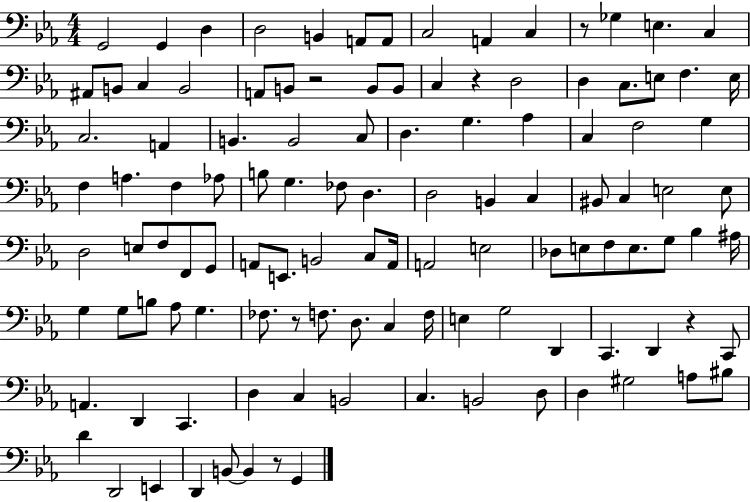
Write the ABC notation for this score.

X:1
T:
M:4/4
L:1/8
K:Eb clef=bass
G,,4 G,,2 D,2 | D,4 =B,,2 =A,, =A,, | C,4 =A,,2 C,2 | z _G,2 =E,3 C,2 |
^A,, =B,, C,2 =B,,4 | =A,, =B,, z4 =B,, =B,, | C,2 z2 D,4 | D,2 C,3/2 =E, F,3 =E,/2 |
C,6 =A,,2 | =B,,3 =B,,4 C, | D,3 G,3 A,2 | C,2 F,4 G,2 |
F,2 =A,3 F,2 _A, | =B, G,3 _F, D,3 | D,4 =B,,2 C,2 | ^B,, C,2 =E,4 =E, |
D,4 =E, F, F,, G,, | =A,, =E,,3/2 =B,,4 C, =A,,/2 | =A,,4 =E,4 | _D, =E, F, =E,3/2 G, B,2 ^A,/2 |
G,2 G, =B, A, G,3 | _F,3/2 z =F,3/2 D,3/2 C,2 =F,/2 | =E,2 G,4 D,,2 | C,,3 D,,2 z2 C,, |
=A,,3 D,,2 C,,3 | D,2 C,2 =B,,4 | C,3 =B,,4 D, | D,2 ^G,4 =A, ^B, |
D2 D,,4 =E,,2 | D,,2 =B,,- =B,,2 z G,,2 |]